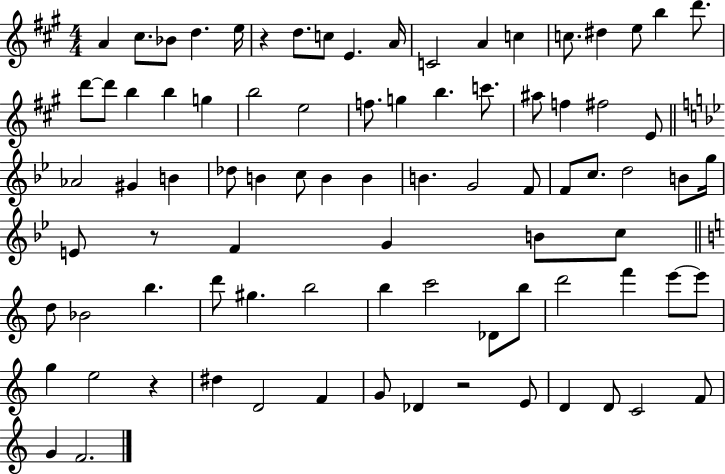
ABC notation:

X:1
T:
M:4/4
L:1/8
K:A
A2 c3/2 _B d3 e/2 | z2 d3/2 =c E3 A/2 | =C4 A2 =c2 | =c3/2 ^d2 e b2 =d'3/2 |
d'- d' b2 b2 =g2 | b4 e4 | =f3/2 =g2 b3 =c'3/2 | ^a =f2 ^f4 E ||
K:Bb
_A4 ^G2 =B2 | _d =B2 c =B2 =B2 | =B3 G4 F | F c3/2 d4 =B g/2 |
=E z F2 G2 =B c ||
K:C
d _B4 =b3 | d' ^g3 b4 | b2 c'4 _D b | d'4 f'2 e'- e' |
g2 e4 z2 | ^d2 =D4 F2 | G _D2 z4 E | D2 D C4 F |
G2 F6 |]